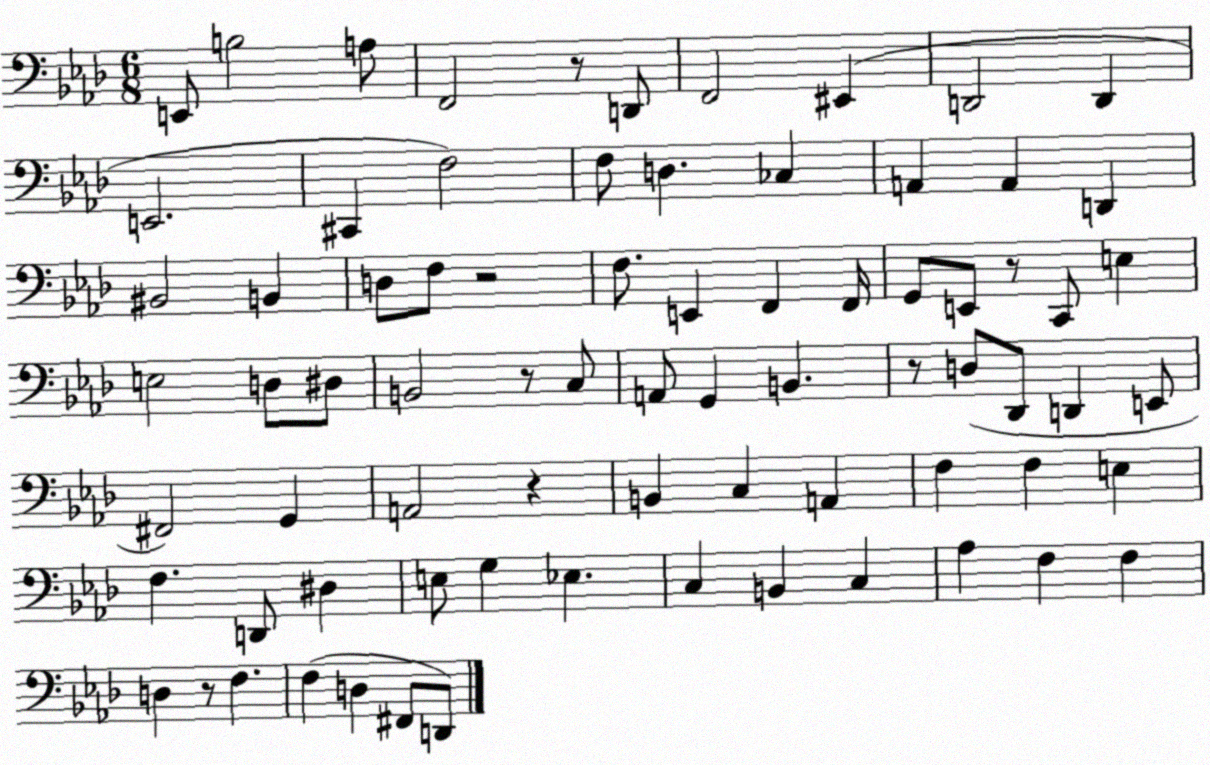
X:1
T:
M:6/8
L:1/8
K:Ab clef=bass
=E,, =B,4 =A, | F,,4 z =D,, | F,,4 (^E,,2 | =D,,4 =D,,2 |
=E,,6 | ^C,,2 F,4) | F, =D,3 _C,2 | =A,,2 =A,,2 =D,,2 |
^B,,4 =B,,2 | =D, F, z4 | F,3/2 =E,,2 F,,2 F,,/2 | G,, =E,, z C,, =E,2 |
=E,4 =D, ^D, | =B,,4 z C, | =A,, G,,2 =B,,3 | z (=D, _D,, =D,,2 =E,, |
^F,,4) G,,2 | =A,,4 z2 | =B,,2 C,2 =A,,2 | F,2 F,2 =E,2 |
F,3 =D,, ^D,2 | =E, G,2 _E,3 | C,2 =B,,2 C,2 | A,2 F,2 F,2 |
=D,2 z F,3 | (F,2 =D,2 ^F,, =D,,) |]